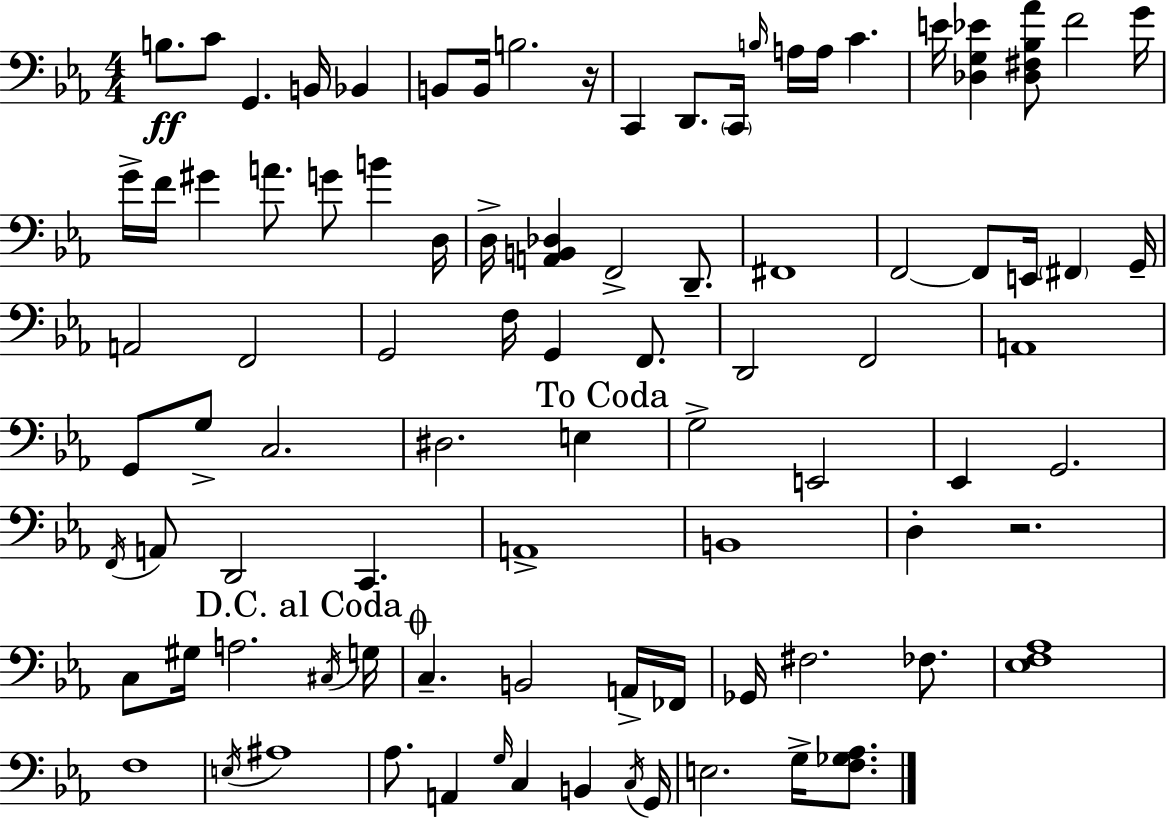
B3/e. C4/e G2/q. B2/s Bb2/q B2/e B2/s B3/h. R/s C2/q D2/e. C2/s {B3/s} A3/s A3/s C4/q. E4/s [Db3,G3,Eb4]/q [Db3,F#3,Bb3,Ab4]/e F4/h G4/s G4/s F4/s G#4/q A4/e. G4/e B4/q D3/s D3/s [A2,B2,Db3]/q F2/h D2/e. F#2/w F2/h F2/e E2/s F#2/q G2/s A2/h F2/h G2/h F3/s G2/q F2/e. D2/h F2/h A2/w G2/e G3/e C3/h. D#3/h. E3/q G3/h E2/h Eb2/q G2/h. {F2/s} A2/e D2/h C2/q. A2/w B2/w D3/q R/h. C3/e G#3/s A3/h. {C#3/s} G3/s C3/q. B2/h A2/s Fb2/s Gb2/s F#3/h. Fb3/e. [Eb3,F3,Ab3]/w F3/w {E3/s} A#3/w Ab3/e. A2/q {G3/s} C3/q B2/q {C3/s} G2/s E3/h. G3/s [F3,Gb3,Ab3]/e.